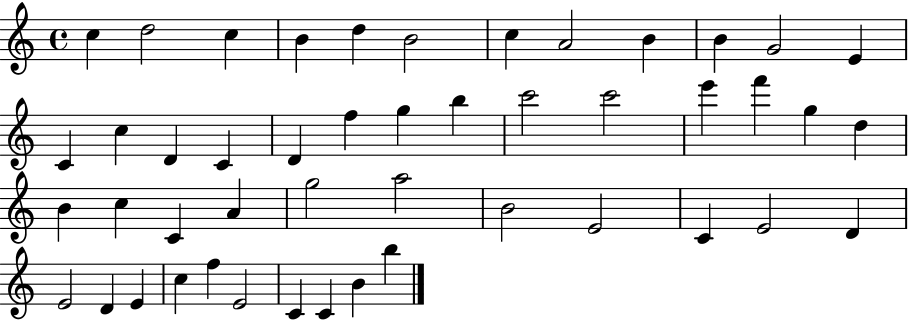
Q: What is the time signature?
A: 4/4